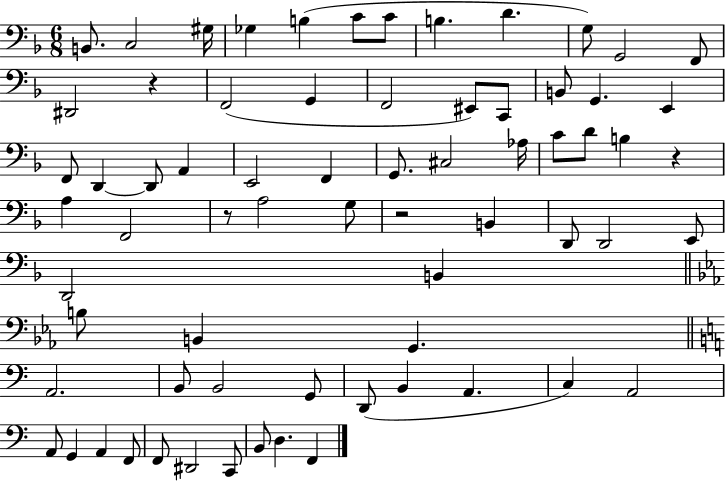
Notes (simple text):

B2/e. C3/h G#3/s Gb3/q B3/q C4/e C4/e B3/q. D4/q. G3/e G2/h F2/e D#2/h R/q F2/h G2/q F2/h E#2/e C2/e B2/e G2/q. E2/q F2/e D2/q D2/e A2/q E2/h F2/q G2/e. C#3/h Ab3/s C4/e D4/e B3/q R/q A3/q F2/h R/e A3/h G3/e R/h B2/q D2/e D2/h E2/e D2/h B2/q B3/e B2/q G2/q. A2/h. B2/e B2/h G2/e D2/e B2/q A2/q. C3/q A2/h A2/e G2/q A2/q F2/e F2/e D#2/h C2/e B2/e D3/q. F2/q